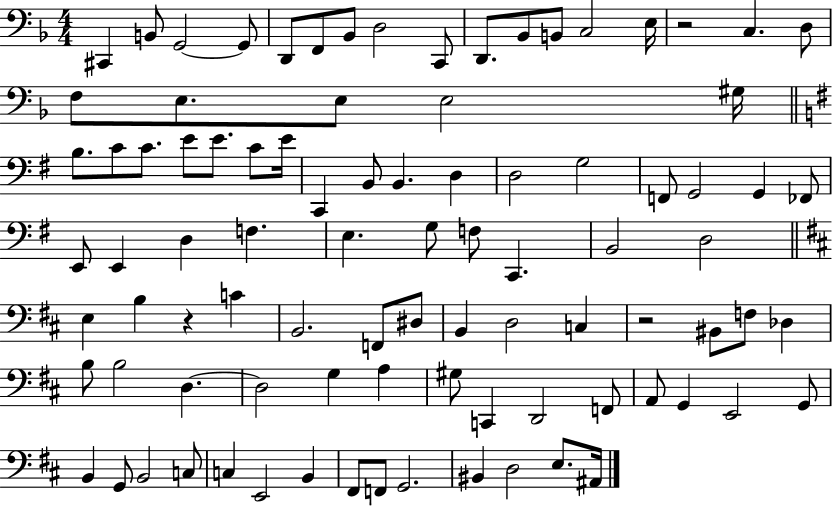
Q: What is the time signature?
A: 4/4